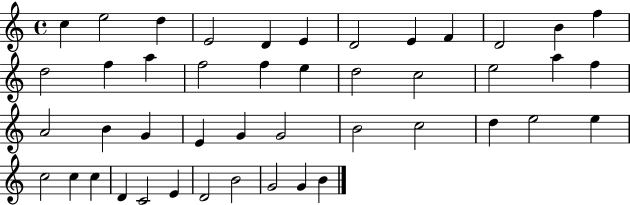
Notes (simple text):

C5/q E5/h D5/q E4/h D4/q E4/q D4/h E4/q F4/q D4/h B4/q F5/q D5/h F5/q A5/q F5/h F5/q E5/q D5/h C5/h E5/h A5/q F5/q A4/h B4/q G4/q E4/q G4/q G4/h B4/h C5/h D5/q E5/h E5/q C5/h C5/q C5/q D4/q C4/h E4/q D4/h B4/h G4/h G4/q B4/q